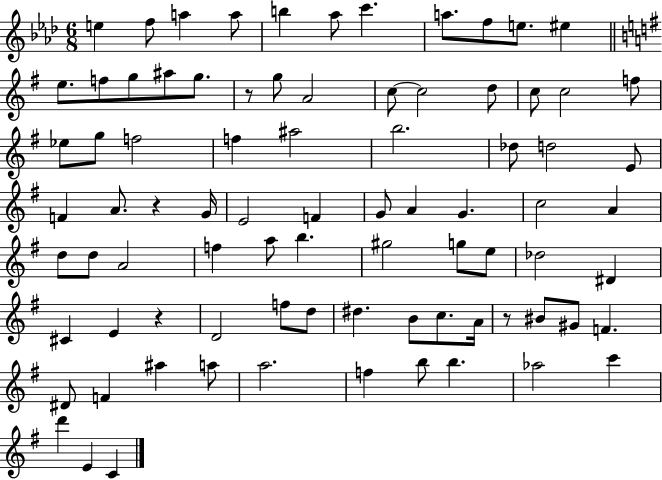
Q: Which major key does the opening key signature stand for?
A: Ab major